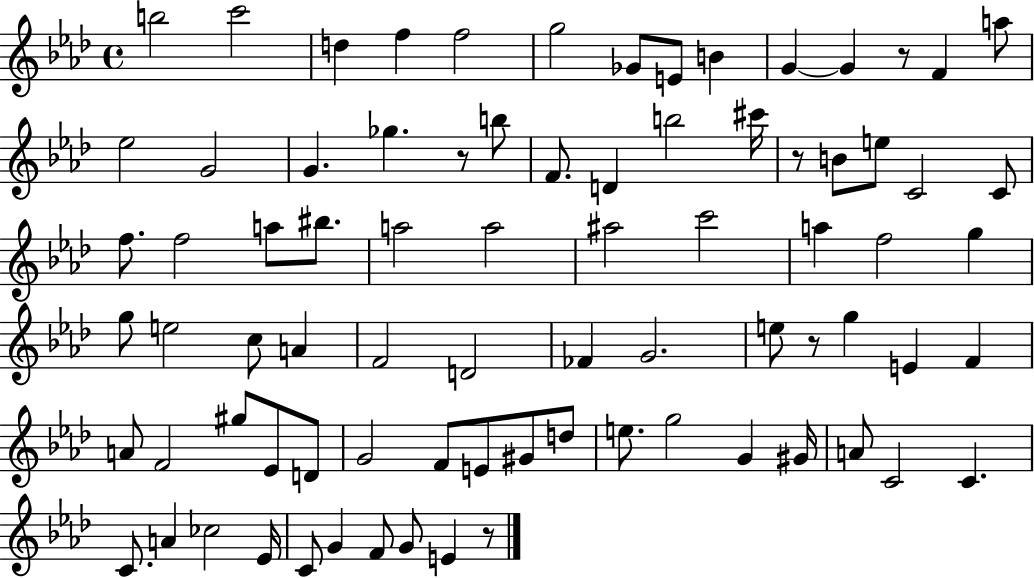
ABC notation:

X:1
T:
M:C
L:1/8
K:Ab
=b4 c'4 | =d2 f2 f4 | g4 _G =E =B2 | G2- G2 z F2 =a |
e4 G4 | G3 _g3 z =b | F3/2 =D2 =b4 ^c'/2 | z =B =e C4 C |
f3/2 f4 =a ^b3/2 | =a4 =a4 | ^a4 c'4 | =a2 f4 g2 |
g =e4 c =A2 | F4 =D4 | _F2 G6 | =e z g2 =E2 F2 |
=A F4 ^g E =D | G4 F =E ^G =d | =e3/2 g4 G2 ^G/2 | =A C4 C3 |
C3/2 =A2 _c4 E/2 | C G2 F G =E2 z |]